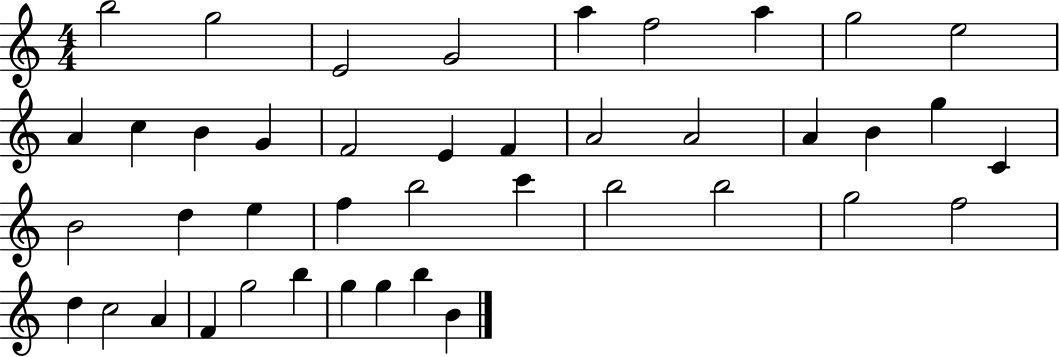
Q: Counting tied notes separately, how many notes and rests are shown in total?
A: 42